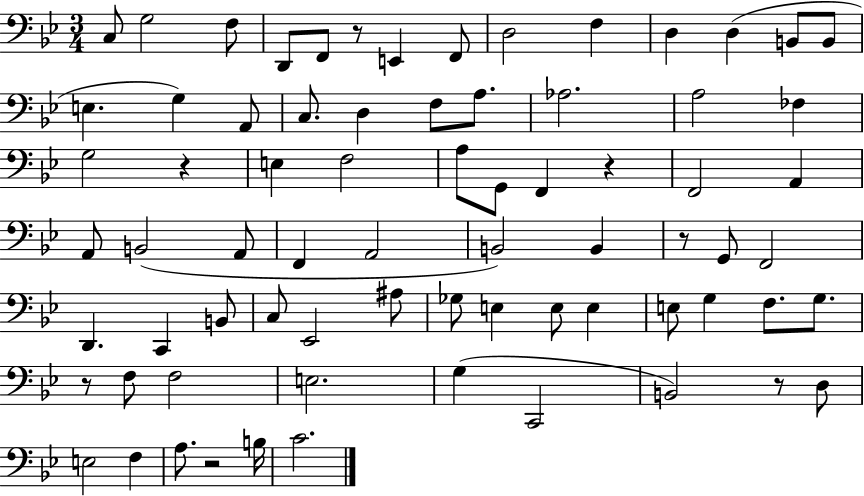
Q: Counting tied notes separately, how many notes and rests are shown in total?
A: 73